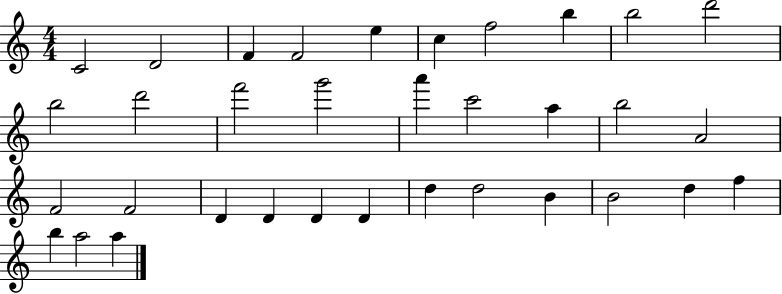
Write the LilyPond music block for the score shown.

{
  \clef treble
  \numericTimeSignature
  \time 4/4
  \key c \major
  c'2 d'2 | f'4 f'2 e''4 | c''4 f''2 b''4 | b''2 d'''2 | \break b''2 d'''2 | f'''2 g'''2 | a'''4 c'''2 a''4 | b''2 a'2 | \break f'2 f'2 | d'4 d'4 d'4 d'4 | d''4 d''2 b'4 | b'2 d''4 f''4 | \break b''4 a''2 a''4 | \bar "|."
}